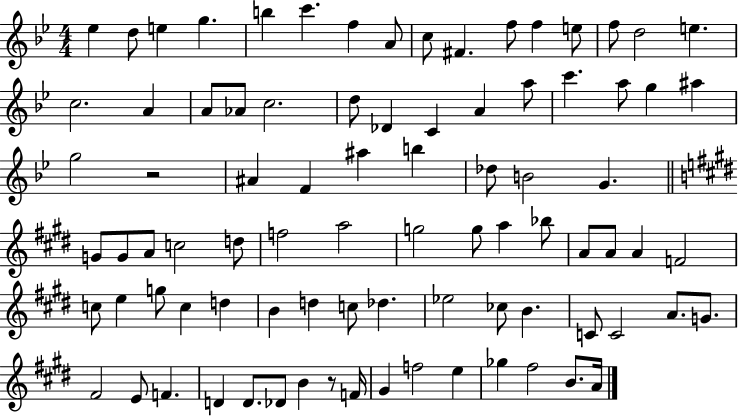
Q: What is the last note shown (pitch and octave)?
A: A4